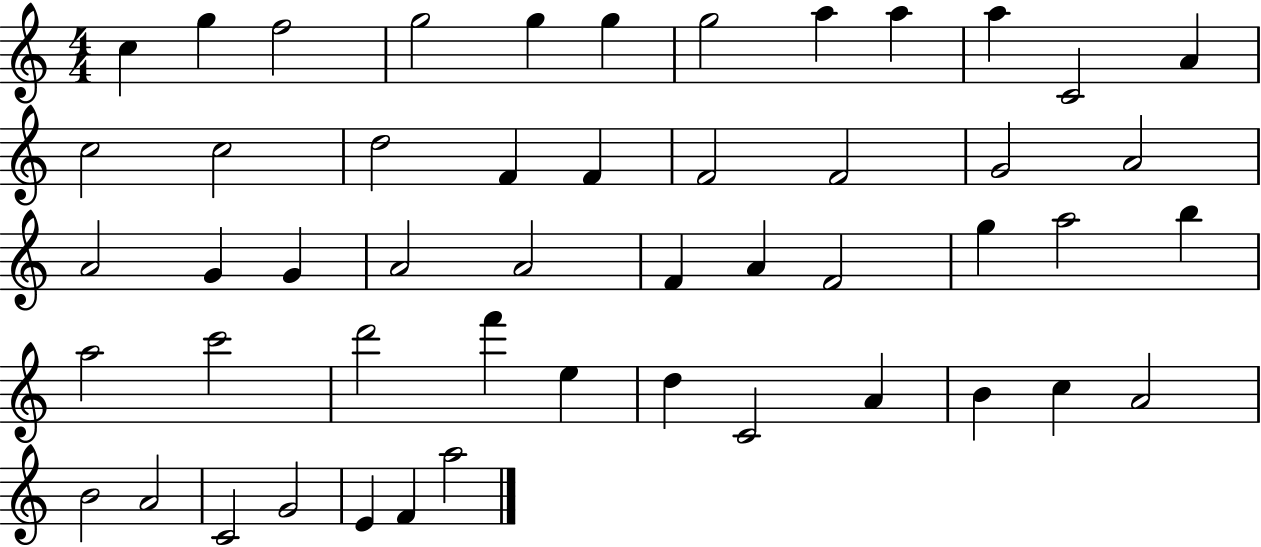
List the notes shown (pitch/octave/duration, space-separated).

C5/q G5/q F5/h G5/h G5/q G5/q G5/h A5/q A5/q A5/q C4/h A4/q C5/h C5/h D5/h F4/q F4/q F4/h F4/h G4/h A4/h A4/h G4/q G4/q A4/h A4/h F4/q A4/q F4/h G5/q A5/h B5/q A5/h C6/h D6/h F6/q E5/q D5/q C4/h A4/q B4/q C5/q A4/h B4/h A4/h C4/h G4/h E4/q F4/q A5/h